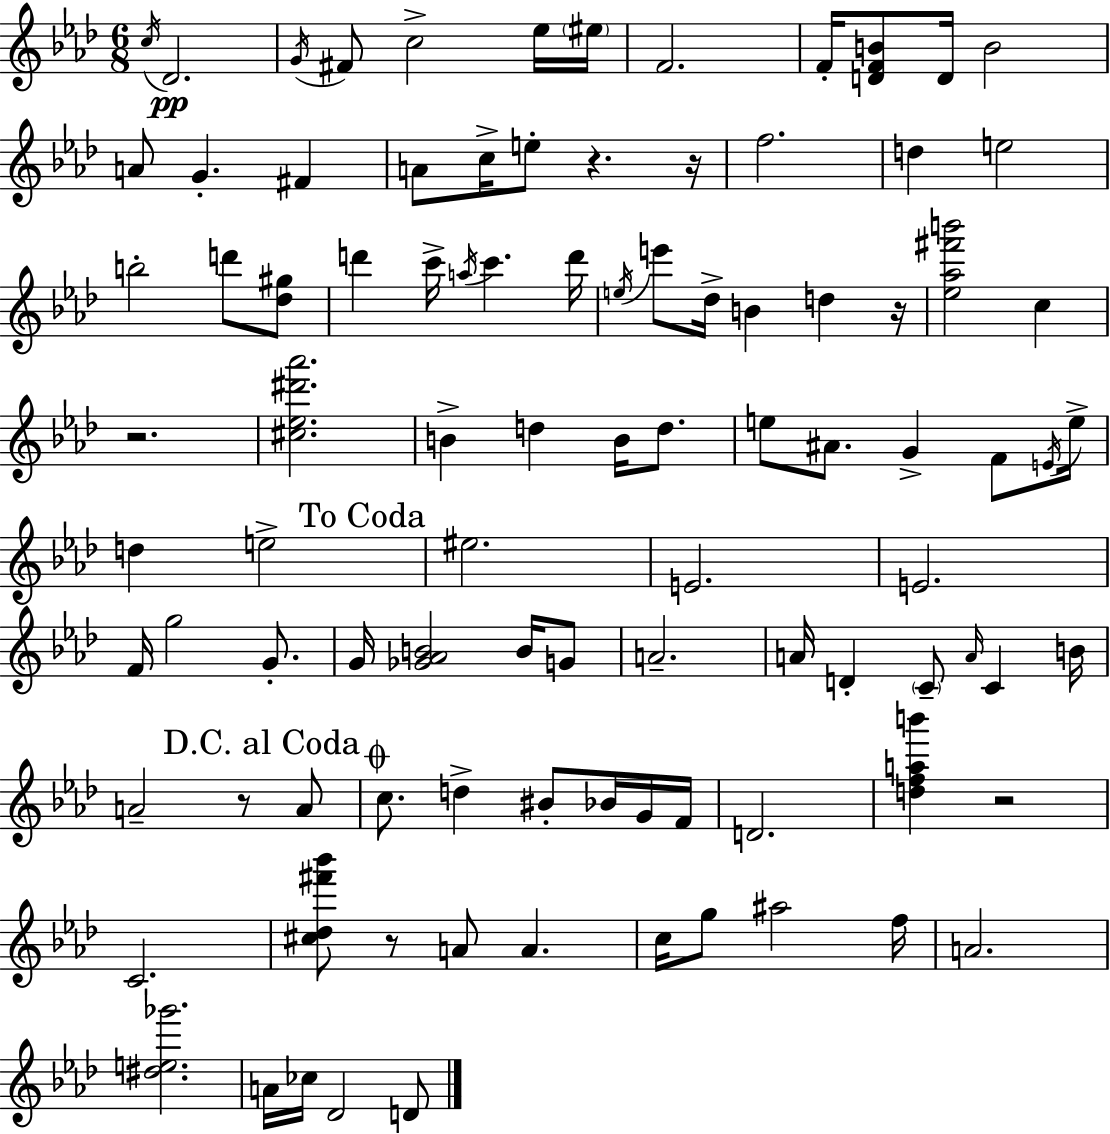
{C5/s} Db4/h. {G4/s} F#4/e C5/h Eb5/s E#5/s F4/h. F4/s [D4,F4,B4]/e D4/s B4/h A4/e G4/q. F#4/q A4/e C5/s E5/e R/q. R/s F5/h. D5/q E5/h B5/h D6/e [Db5,G#5]/e D6/q C6/s {A5/s} C6/q. D6/s {E5/s} E6/e Db5/s B4/q D5/q R/s [Eb5,Ab5,F#6,B6]/h C5/q R/h. [C#5,Eb5,D#6,Ab6]/h. B4/q D5/q B4/s D5/e. E5/e A#4/e. G4/q F4/e {E4/s} E5/s D5/q E5/h E#5/h. E4/h. E4/h. F4/s G5/h G4/e. G4/s [Gb4,Ab4,B4]/h B4/s G4/e A4/h. A4/s D4/q C4/e {A4/s} C4/q B4/s A4/h R/e A4/e C5/e. D5/q B#4/e Bb4/s G4/s F4/s D4/h. [D5,F5,A5,B6]/q R/h C4/h. [C#5,Db5,F#6,Bb6]/e R/e A4/e A4/q. C5/s G5/e A#5/h F5/s A4/h. [D#5,E5,Gb6]/h. A4/s Cb5/s Db4/h D4/e